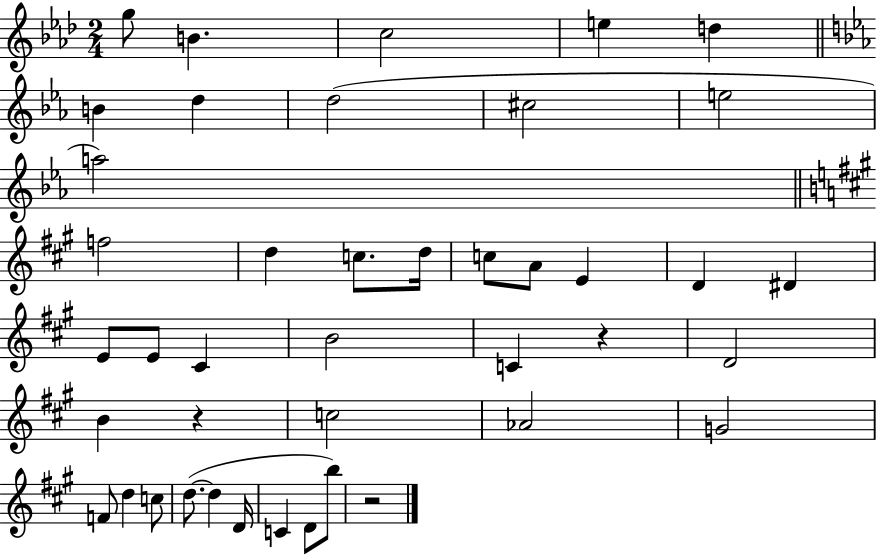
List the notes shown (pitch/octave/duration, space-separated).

G5/e B4/q. C5/h E5/q D5/q B4/q D5/q D5/h C#5/h E5/h A5/h F5/h D5/q C5/e. D5/s C5/e A4/e E4/q D4/q D#4/q E4/e E4/e C#4/q B4/h C4/q R/q D4/h B4/q R/q C5/h Ab4/h G4/h F4/e D5/q C5/e D5/e. D5/q D4/s C4/q D4/e B5/e R/h